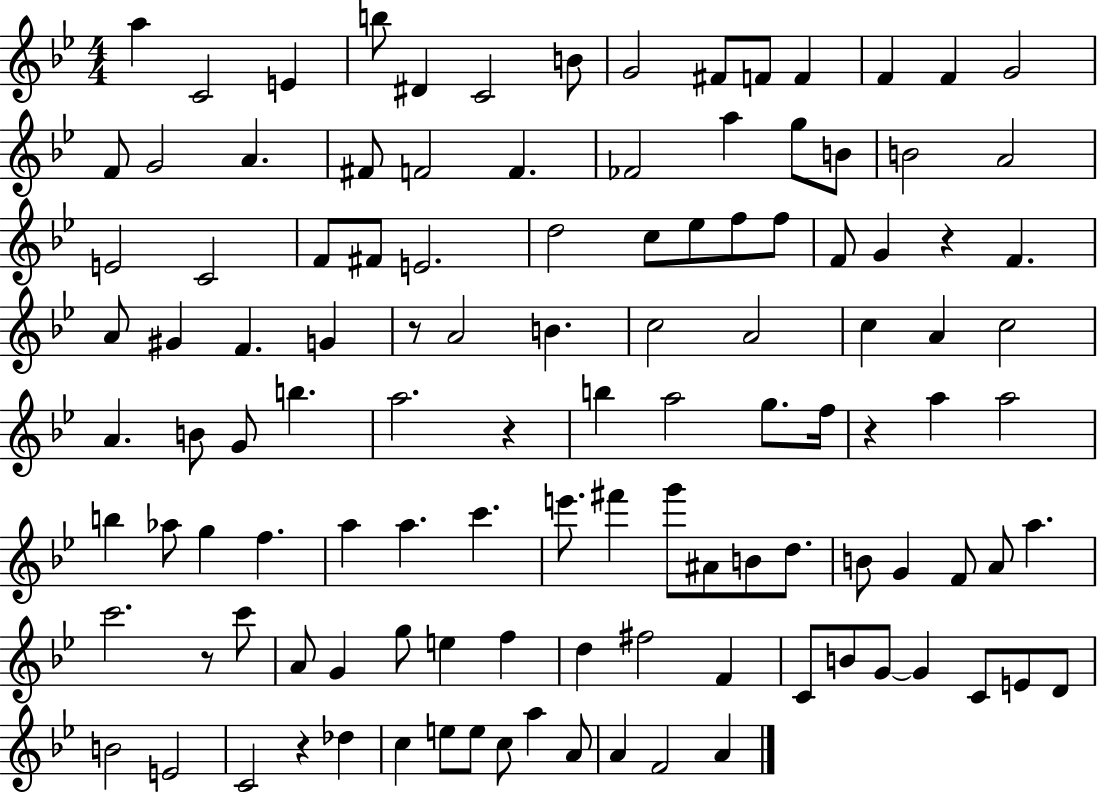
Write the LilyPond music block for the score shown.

{
  \clef treble
  \numericTimeSignature
  \time 4/4
  \key bes \major
  a''4 c'2 e'4 | b''8 dis'4 c'2 b'8 | g'2 fis'8 f'8 f'4 | f'4 f'4 g'2 | \break f'8 g'2 a'4. | fis'8 f'2 f'4. | fes'2 a''4 g''8 b'8 | b'2 a'2 | \break e'2 c'2 | f'8 fis'8 e'2. | d''2 c''8 ees''8 f''8 f''8 | f'8 g'4 r4 f'4. | \break a'8 gis'4 f'4. g'4 | r8 a'2 b'4. | c''2 a'2 | c''4 a'4 c''2 | \break a'4. b'8 g'8 b''4. | a''2. r4 | b''4 a''2 g''8. f''16 | r4 a''4 a''2 | \break b''4 aes''8 g''4 f''4. | a''4 a''4. c'''4. | e'''8. fis'''4 g'''8 ais'8 b'8 d''8. | b'8 g'4 f'8 a'8 a''4. | \break c'''2. r8 c'''8 | a'8 g'4 g''8 e''4 f''4 | d''4 fis''2 f'4 | c'8 b'8 g'8~ g'4 c'8 e'8 d'8 | \break b'2 e'2 | c'2 r4 des''4 | c''4 e''8 e''8 c''8 a''4 a'8 | a'4 f'2 a'4 | \break \bar "|."
}